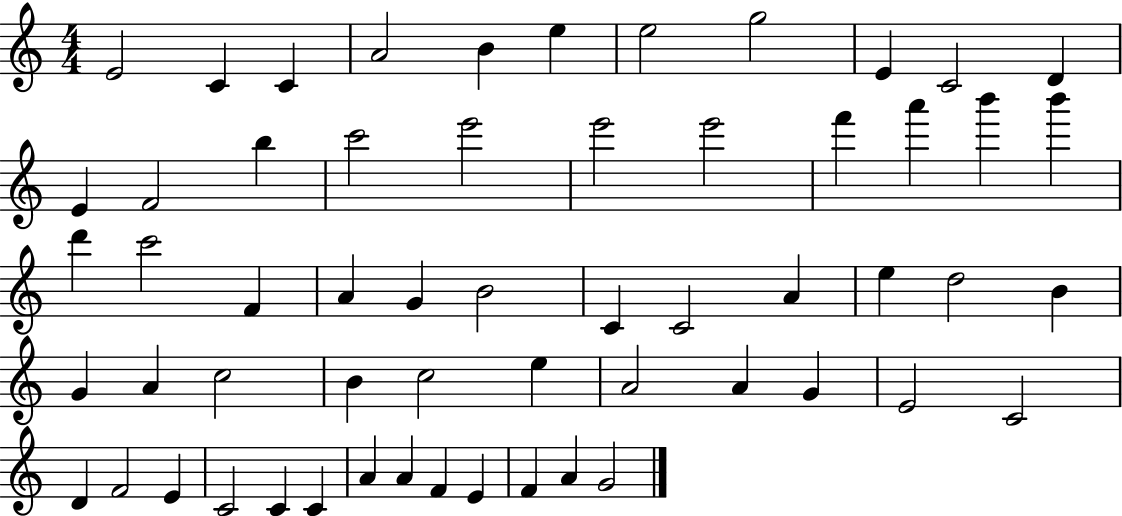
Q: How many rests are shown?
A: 0